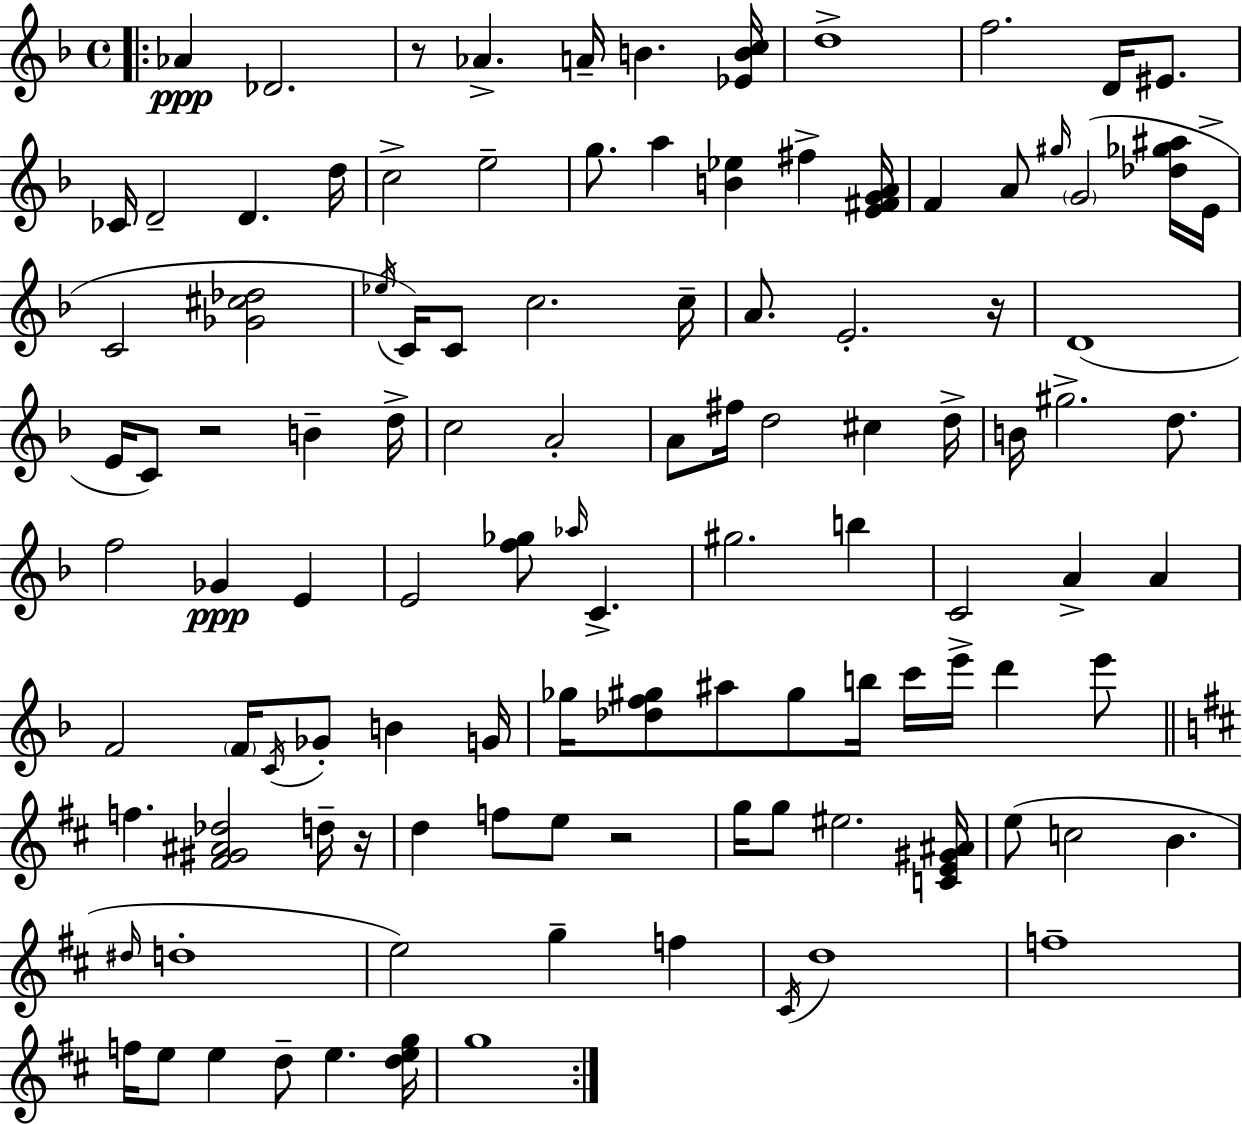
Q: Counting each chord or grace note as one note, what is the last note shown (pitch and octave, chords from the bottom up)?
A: G5